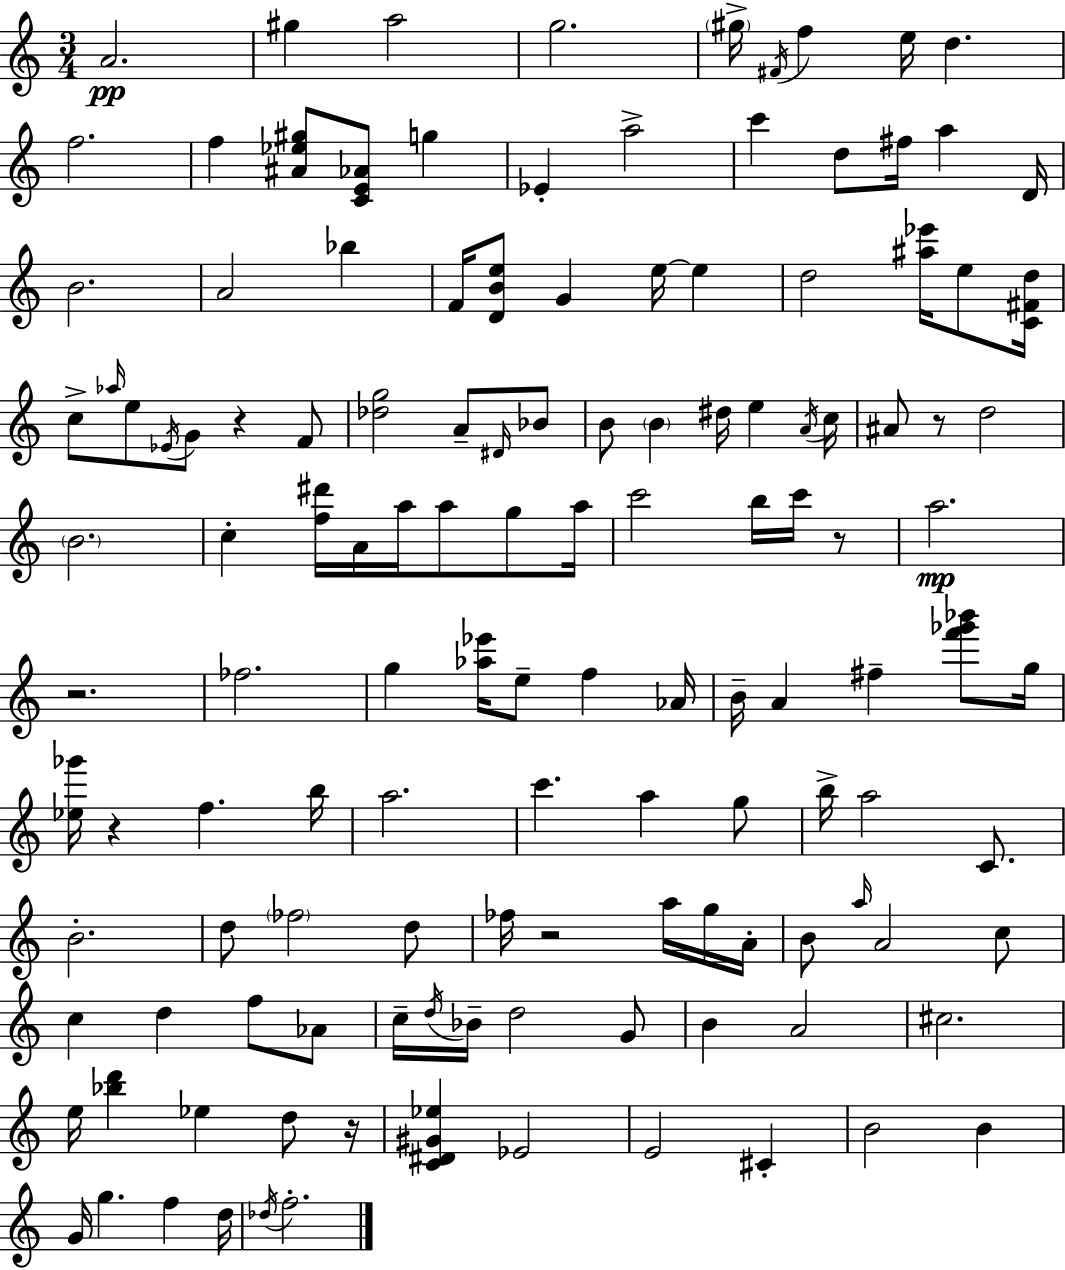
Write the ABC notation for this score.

X:1
T:
M:3/4
L:1/8
K:Am
!pp!A6 | ^g2 a4 | g6 | !accent!^g/2 {/^F/2} =f2 e/2 d3 |
f6 | f2 [^A_e^g] [C=E_A] =g2 | ._E2 !accent!a4 | c'2 d ^f/2 a2 D/2 |
B6 | A4 _b2 | F/2 [DBe] G2 e/2- e2 | d4 [^a_e']/2 =e [C^Fd]/2 |
!accent!c {_a/2} e {/_E/2} G z2 F | [_dg]4 !tenuto!A {^D/2} _B | B B2 ^d/2 e2 {/A/2} c/2 | ^A z d4 |
B6 | .c2 [f^d']/2 A/2 a/2 a g a/2 | c'4 b/2 c'/2 z | !mp!a6 |
z6 | _f6 | g2 [_a_e']/2 !tenuto!=e f2 _A/2 | !tenuto!B/2 A2 !tenuto!^f2 [=f'_g'_b'] =g/2 |
[_e_g']/2 z2 f3 b/2 | a6 | c'3 a2 g | !accent!b/2 a4 C3/2 |
.B6 | d _f4 d | _f/2 z4 a/2 g/2 .A/2 | B {a/2} A4 c |
c2 d2 f _A | !tenuto!c/2 {/d/2} !tenuto!_B/2 d4 G | B2 A4 | ^c6 |
e/2 [_bd']2 _e2 d z/2 | [C^D^G_e]2 _E4 | E4 .^C2 | B4 B2 |
G/2 g3 f2 d/2 | {/_d/2} .f6 |]